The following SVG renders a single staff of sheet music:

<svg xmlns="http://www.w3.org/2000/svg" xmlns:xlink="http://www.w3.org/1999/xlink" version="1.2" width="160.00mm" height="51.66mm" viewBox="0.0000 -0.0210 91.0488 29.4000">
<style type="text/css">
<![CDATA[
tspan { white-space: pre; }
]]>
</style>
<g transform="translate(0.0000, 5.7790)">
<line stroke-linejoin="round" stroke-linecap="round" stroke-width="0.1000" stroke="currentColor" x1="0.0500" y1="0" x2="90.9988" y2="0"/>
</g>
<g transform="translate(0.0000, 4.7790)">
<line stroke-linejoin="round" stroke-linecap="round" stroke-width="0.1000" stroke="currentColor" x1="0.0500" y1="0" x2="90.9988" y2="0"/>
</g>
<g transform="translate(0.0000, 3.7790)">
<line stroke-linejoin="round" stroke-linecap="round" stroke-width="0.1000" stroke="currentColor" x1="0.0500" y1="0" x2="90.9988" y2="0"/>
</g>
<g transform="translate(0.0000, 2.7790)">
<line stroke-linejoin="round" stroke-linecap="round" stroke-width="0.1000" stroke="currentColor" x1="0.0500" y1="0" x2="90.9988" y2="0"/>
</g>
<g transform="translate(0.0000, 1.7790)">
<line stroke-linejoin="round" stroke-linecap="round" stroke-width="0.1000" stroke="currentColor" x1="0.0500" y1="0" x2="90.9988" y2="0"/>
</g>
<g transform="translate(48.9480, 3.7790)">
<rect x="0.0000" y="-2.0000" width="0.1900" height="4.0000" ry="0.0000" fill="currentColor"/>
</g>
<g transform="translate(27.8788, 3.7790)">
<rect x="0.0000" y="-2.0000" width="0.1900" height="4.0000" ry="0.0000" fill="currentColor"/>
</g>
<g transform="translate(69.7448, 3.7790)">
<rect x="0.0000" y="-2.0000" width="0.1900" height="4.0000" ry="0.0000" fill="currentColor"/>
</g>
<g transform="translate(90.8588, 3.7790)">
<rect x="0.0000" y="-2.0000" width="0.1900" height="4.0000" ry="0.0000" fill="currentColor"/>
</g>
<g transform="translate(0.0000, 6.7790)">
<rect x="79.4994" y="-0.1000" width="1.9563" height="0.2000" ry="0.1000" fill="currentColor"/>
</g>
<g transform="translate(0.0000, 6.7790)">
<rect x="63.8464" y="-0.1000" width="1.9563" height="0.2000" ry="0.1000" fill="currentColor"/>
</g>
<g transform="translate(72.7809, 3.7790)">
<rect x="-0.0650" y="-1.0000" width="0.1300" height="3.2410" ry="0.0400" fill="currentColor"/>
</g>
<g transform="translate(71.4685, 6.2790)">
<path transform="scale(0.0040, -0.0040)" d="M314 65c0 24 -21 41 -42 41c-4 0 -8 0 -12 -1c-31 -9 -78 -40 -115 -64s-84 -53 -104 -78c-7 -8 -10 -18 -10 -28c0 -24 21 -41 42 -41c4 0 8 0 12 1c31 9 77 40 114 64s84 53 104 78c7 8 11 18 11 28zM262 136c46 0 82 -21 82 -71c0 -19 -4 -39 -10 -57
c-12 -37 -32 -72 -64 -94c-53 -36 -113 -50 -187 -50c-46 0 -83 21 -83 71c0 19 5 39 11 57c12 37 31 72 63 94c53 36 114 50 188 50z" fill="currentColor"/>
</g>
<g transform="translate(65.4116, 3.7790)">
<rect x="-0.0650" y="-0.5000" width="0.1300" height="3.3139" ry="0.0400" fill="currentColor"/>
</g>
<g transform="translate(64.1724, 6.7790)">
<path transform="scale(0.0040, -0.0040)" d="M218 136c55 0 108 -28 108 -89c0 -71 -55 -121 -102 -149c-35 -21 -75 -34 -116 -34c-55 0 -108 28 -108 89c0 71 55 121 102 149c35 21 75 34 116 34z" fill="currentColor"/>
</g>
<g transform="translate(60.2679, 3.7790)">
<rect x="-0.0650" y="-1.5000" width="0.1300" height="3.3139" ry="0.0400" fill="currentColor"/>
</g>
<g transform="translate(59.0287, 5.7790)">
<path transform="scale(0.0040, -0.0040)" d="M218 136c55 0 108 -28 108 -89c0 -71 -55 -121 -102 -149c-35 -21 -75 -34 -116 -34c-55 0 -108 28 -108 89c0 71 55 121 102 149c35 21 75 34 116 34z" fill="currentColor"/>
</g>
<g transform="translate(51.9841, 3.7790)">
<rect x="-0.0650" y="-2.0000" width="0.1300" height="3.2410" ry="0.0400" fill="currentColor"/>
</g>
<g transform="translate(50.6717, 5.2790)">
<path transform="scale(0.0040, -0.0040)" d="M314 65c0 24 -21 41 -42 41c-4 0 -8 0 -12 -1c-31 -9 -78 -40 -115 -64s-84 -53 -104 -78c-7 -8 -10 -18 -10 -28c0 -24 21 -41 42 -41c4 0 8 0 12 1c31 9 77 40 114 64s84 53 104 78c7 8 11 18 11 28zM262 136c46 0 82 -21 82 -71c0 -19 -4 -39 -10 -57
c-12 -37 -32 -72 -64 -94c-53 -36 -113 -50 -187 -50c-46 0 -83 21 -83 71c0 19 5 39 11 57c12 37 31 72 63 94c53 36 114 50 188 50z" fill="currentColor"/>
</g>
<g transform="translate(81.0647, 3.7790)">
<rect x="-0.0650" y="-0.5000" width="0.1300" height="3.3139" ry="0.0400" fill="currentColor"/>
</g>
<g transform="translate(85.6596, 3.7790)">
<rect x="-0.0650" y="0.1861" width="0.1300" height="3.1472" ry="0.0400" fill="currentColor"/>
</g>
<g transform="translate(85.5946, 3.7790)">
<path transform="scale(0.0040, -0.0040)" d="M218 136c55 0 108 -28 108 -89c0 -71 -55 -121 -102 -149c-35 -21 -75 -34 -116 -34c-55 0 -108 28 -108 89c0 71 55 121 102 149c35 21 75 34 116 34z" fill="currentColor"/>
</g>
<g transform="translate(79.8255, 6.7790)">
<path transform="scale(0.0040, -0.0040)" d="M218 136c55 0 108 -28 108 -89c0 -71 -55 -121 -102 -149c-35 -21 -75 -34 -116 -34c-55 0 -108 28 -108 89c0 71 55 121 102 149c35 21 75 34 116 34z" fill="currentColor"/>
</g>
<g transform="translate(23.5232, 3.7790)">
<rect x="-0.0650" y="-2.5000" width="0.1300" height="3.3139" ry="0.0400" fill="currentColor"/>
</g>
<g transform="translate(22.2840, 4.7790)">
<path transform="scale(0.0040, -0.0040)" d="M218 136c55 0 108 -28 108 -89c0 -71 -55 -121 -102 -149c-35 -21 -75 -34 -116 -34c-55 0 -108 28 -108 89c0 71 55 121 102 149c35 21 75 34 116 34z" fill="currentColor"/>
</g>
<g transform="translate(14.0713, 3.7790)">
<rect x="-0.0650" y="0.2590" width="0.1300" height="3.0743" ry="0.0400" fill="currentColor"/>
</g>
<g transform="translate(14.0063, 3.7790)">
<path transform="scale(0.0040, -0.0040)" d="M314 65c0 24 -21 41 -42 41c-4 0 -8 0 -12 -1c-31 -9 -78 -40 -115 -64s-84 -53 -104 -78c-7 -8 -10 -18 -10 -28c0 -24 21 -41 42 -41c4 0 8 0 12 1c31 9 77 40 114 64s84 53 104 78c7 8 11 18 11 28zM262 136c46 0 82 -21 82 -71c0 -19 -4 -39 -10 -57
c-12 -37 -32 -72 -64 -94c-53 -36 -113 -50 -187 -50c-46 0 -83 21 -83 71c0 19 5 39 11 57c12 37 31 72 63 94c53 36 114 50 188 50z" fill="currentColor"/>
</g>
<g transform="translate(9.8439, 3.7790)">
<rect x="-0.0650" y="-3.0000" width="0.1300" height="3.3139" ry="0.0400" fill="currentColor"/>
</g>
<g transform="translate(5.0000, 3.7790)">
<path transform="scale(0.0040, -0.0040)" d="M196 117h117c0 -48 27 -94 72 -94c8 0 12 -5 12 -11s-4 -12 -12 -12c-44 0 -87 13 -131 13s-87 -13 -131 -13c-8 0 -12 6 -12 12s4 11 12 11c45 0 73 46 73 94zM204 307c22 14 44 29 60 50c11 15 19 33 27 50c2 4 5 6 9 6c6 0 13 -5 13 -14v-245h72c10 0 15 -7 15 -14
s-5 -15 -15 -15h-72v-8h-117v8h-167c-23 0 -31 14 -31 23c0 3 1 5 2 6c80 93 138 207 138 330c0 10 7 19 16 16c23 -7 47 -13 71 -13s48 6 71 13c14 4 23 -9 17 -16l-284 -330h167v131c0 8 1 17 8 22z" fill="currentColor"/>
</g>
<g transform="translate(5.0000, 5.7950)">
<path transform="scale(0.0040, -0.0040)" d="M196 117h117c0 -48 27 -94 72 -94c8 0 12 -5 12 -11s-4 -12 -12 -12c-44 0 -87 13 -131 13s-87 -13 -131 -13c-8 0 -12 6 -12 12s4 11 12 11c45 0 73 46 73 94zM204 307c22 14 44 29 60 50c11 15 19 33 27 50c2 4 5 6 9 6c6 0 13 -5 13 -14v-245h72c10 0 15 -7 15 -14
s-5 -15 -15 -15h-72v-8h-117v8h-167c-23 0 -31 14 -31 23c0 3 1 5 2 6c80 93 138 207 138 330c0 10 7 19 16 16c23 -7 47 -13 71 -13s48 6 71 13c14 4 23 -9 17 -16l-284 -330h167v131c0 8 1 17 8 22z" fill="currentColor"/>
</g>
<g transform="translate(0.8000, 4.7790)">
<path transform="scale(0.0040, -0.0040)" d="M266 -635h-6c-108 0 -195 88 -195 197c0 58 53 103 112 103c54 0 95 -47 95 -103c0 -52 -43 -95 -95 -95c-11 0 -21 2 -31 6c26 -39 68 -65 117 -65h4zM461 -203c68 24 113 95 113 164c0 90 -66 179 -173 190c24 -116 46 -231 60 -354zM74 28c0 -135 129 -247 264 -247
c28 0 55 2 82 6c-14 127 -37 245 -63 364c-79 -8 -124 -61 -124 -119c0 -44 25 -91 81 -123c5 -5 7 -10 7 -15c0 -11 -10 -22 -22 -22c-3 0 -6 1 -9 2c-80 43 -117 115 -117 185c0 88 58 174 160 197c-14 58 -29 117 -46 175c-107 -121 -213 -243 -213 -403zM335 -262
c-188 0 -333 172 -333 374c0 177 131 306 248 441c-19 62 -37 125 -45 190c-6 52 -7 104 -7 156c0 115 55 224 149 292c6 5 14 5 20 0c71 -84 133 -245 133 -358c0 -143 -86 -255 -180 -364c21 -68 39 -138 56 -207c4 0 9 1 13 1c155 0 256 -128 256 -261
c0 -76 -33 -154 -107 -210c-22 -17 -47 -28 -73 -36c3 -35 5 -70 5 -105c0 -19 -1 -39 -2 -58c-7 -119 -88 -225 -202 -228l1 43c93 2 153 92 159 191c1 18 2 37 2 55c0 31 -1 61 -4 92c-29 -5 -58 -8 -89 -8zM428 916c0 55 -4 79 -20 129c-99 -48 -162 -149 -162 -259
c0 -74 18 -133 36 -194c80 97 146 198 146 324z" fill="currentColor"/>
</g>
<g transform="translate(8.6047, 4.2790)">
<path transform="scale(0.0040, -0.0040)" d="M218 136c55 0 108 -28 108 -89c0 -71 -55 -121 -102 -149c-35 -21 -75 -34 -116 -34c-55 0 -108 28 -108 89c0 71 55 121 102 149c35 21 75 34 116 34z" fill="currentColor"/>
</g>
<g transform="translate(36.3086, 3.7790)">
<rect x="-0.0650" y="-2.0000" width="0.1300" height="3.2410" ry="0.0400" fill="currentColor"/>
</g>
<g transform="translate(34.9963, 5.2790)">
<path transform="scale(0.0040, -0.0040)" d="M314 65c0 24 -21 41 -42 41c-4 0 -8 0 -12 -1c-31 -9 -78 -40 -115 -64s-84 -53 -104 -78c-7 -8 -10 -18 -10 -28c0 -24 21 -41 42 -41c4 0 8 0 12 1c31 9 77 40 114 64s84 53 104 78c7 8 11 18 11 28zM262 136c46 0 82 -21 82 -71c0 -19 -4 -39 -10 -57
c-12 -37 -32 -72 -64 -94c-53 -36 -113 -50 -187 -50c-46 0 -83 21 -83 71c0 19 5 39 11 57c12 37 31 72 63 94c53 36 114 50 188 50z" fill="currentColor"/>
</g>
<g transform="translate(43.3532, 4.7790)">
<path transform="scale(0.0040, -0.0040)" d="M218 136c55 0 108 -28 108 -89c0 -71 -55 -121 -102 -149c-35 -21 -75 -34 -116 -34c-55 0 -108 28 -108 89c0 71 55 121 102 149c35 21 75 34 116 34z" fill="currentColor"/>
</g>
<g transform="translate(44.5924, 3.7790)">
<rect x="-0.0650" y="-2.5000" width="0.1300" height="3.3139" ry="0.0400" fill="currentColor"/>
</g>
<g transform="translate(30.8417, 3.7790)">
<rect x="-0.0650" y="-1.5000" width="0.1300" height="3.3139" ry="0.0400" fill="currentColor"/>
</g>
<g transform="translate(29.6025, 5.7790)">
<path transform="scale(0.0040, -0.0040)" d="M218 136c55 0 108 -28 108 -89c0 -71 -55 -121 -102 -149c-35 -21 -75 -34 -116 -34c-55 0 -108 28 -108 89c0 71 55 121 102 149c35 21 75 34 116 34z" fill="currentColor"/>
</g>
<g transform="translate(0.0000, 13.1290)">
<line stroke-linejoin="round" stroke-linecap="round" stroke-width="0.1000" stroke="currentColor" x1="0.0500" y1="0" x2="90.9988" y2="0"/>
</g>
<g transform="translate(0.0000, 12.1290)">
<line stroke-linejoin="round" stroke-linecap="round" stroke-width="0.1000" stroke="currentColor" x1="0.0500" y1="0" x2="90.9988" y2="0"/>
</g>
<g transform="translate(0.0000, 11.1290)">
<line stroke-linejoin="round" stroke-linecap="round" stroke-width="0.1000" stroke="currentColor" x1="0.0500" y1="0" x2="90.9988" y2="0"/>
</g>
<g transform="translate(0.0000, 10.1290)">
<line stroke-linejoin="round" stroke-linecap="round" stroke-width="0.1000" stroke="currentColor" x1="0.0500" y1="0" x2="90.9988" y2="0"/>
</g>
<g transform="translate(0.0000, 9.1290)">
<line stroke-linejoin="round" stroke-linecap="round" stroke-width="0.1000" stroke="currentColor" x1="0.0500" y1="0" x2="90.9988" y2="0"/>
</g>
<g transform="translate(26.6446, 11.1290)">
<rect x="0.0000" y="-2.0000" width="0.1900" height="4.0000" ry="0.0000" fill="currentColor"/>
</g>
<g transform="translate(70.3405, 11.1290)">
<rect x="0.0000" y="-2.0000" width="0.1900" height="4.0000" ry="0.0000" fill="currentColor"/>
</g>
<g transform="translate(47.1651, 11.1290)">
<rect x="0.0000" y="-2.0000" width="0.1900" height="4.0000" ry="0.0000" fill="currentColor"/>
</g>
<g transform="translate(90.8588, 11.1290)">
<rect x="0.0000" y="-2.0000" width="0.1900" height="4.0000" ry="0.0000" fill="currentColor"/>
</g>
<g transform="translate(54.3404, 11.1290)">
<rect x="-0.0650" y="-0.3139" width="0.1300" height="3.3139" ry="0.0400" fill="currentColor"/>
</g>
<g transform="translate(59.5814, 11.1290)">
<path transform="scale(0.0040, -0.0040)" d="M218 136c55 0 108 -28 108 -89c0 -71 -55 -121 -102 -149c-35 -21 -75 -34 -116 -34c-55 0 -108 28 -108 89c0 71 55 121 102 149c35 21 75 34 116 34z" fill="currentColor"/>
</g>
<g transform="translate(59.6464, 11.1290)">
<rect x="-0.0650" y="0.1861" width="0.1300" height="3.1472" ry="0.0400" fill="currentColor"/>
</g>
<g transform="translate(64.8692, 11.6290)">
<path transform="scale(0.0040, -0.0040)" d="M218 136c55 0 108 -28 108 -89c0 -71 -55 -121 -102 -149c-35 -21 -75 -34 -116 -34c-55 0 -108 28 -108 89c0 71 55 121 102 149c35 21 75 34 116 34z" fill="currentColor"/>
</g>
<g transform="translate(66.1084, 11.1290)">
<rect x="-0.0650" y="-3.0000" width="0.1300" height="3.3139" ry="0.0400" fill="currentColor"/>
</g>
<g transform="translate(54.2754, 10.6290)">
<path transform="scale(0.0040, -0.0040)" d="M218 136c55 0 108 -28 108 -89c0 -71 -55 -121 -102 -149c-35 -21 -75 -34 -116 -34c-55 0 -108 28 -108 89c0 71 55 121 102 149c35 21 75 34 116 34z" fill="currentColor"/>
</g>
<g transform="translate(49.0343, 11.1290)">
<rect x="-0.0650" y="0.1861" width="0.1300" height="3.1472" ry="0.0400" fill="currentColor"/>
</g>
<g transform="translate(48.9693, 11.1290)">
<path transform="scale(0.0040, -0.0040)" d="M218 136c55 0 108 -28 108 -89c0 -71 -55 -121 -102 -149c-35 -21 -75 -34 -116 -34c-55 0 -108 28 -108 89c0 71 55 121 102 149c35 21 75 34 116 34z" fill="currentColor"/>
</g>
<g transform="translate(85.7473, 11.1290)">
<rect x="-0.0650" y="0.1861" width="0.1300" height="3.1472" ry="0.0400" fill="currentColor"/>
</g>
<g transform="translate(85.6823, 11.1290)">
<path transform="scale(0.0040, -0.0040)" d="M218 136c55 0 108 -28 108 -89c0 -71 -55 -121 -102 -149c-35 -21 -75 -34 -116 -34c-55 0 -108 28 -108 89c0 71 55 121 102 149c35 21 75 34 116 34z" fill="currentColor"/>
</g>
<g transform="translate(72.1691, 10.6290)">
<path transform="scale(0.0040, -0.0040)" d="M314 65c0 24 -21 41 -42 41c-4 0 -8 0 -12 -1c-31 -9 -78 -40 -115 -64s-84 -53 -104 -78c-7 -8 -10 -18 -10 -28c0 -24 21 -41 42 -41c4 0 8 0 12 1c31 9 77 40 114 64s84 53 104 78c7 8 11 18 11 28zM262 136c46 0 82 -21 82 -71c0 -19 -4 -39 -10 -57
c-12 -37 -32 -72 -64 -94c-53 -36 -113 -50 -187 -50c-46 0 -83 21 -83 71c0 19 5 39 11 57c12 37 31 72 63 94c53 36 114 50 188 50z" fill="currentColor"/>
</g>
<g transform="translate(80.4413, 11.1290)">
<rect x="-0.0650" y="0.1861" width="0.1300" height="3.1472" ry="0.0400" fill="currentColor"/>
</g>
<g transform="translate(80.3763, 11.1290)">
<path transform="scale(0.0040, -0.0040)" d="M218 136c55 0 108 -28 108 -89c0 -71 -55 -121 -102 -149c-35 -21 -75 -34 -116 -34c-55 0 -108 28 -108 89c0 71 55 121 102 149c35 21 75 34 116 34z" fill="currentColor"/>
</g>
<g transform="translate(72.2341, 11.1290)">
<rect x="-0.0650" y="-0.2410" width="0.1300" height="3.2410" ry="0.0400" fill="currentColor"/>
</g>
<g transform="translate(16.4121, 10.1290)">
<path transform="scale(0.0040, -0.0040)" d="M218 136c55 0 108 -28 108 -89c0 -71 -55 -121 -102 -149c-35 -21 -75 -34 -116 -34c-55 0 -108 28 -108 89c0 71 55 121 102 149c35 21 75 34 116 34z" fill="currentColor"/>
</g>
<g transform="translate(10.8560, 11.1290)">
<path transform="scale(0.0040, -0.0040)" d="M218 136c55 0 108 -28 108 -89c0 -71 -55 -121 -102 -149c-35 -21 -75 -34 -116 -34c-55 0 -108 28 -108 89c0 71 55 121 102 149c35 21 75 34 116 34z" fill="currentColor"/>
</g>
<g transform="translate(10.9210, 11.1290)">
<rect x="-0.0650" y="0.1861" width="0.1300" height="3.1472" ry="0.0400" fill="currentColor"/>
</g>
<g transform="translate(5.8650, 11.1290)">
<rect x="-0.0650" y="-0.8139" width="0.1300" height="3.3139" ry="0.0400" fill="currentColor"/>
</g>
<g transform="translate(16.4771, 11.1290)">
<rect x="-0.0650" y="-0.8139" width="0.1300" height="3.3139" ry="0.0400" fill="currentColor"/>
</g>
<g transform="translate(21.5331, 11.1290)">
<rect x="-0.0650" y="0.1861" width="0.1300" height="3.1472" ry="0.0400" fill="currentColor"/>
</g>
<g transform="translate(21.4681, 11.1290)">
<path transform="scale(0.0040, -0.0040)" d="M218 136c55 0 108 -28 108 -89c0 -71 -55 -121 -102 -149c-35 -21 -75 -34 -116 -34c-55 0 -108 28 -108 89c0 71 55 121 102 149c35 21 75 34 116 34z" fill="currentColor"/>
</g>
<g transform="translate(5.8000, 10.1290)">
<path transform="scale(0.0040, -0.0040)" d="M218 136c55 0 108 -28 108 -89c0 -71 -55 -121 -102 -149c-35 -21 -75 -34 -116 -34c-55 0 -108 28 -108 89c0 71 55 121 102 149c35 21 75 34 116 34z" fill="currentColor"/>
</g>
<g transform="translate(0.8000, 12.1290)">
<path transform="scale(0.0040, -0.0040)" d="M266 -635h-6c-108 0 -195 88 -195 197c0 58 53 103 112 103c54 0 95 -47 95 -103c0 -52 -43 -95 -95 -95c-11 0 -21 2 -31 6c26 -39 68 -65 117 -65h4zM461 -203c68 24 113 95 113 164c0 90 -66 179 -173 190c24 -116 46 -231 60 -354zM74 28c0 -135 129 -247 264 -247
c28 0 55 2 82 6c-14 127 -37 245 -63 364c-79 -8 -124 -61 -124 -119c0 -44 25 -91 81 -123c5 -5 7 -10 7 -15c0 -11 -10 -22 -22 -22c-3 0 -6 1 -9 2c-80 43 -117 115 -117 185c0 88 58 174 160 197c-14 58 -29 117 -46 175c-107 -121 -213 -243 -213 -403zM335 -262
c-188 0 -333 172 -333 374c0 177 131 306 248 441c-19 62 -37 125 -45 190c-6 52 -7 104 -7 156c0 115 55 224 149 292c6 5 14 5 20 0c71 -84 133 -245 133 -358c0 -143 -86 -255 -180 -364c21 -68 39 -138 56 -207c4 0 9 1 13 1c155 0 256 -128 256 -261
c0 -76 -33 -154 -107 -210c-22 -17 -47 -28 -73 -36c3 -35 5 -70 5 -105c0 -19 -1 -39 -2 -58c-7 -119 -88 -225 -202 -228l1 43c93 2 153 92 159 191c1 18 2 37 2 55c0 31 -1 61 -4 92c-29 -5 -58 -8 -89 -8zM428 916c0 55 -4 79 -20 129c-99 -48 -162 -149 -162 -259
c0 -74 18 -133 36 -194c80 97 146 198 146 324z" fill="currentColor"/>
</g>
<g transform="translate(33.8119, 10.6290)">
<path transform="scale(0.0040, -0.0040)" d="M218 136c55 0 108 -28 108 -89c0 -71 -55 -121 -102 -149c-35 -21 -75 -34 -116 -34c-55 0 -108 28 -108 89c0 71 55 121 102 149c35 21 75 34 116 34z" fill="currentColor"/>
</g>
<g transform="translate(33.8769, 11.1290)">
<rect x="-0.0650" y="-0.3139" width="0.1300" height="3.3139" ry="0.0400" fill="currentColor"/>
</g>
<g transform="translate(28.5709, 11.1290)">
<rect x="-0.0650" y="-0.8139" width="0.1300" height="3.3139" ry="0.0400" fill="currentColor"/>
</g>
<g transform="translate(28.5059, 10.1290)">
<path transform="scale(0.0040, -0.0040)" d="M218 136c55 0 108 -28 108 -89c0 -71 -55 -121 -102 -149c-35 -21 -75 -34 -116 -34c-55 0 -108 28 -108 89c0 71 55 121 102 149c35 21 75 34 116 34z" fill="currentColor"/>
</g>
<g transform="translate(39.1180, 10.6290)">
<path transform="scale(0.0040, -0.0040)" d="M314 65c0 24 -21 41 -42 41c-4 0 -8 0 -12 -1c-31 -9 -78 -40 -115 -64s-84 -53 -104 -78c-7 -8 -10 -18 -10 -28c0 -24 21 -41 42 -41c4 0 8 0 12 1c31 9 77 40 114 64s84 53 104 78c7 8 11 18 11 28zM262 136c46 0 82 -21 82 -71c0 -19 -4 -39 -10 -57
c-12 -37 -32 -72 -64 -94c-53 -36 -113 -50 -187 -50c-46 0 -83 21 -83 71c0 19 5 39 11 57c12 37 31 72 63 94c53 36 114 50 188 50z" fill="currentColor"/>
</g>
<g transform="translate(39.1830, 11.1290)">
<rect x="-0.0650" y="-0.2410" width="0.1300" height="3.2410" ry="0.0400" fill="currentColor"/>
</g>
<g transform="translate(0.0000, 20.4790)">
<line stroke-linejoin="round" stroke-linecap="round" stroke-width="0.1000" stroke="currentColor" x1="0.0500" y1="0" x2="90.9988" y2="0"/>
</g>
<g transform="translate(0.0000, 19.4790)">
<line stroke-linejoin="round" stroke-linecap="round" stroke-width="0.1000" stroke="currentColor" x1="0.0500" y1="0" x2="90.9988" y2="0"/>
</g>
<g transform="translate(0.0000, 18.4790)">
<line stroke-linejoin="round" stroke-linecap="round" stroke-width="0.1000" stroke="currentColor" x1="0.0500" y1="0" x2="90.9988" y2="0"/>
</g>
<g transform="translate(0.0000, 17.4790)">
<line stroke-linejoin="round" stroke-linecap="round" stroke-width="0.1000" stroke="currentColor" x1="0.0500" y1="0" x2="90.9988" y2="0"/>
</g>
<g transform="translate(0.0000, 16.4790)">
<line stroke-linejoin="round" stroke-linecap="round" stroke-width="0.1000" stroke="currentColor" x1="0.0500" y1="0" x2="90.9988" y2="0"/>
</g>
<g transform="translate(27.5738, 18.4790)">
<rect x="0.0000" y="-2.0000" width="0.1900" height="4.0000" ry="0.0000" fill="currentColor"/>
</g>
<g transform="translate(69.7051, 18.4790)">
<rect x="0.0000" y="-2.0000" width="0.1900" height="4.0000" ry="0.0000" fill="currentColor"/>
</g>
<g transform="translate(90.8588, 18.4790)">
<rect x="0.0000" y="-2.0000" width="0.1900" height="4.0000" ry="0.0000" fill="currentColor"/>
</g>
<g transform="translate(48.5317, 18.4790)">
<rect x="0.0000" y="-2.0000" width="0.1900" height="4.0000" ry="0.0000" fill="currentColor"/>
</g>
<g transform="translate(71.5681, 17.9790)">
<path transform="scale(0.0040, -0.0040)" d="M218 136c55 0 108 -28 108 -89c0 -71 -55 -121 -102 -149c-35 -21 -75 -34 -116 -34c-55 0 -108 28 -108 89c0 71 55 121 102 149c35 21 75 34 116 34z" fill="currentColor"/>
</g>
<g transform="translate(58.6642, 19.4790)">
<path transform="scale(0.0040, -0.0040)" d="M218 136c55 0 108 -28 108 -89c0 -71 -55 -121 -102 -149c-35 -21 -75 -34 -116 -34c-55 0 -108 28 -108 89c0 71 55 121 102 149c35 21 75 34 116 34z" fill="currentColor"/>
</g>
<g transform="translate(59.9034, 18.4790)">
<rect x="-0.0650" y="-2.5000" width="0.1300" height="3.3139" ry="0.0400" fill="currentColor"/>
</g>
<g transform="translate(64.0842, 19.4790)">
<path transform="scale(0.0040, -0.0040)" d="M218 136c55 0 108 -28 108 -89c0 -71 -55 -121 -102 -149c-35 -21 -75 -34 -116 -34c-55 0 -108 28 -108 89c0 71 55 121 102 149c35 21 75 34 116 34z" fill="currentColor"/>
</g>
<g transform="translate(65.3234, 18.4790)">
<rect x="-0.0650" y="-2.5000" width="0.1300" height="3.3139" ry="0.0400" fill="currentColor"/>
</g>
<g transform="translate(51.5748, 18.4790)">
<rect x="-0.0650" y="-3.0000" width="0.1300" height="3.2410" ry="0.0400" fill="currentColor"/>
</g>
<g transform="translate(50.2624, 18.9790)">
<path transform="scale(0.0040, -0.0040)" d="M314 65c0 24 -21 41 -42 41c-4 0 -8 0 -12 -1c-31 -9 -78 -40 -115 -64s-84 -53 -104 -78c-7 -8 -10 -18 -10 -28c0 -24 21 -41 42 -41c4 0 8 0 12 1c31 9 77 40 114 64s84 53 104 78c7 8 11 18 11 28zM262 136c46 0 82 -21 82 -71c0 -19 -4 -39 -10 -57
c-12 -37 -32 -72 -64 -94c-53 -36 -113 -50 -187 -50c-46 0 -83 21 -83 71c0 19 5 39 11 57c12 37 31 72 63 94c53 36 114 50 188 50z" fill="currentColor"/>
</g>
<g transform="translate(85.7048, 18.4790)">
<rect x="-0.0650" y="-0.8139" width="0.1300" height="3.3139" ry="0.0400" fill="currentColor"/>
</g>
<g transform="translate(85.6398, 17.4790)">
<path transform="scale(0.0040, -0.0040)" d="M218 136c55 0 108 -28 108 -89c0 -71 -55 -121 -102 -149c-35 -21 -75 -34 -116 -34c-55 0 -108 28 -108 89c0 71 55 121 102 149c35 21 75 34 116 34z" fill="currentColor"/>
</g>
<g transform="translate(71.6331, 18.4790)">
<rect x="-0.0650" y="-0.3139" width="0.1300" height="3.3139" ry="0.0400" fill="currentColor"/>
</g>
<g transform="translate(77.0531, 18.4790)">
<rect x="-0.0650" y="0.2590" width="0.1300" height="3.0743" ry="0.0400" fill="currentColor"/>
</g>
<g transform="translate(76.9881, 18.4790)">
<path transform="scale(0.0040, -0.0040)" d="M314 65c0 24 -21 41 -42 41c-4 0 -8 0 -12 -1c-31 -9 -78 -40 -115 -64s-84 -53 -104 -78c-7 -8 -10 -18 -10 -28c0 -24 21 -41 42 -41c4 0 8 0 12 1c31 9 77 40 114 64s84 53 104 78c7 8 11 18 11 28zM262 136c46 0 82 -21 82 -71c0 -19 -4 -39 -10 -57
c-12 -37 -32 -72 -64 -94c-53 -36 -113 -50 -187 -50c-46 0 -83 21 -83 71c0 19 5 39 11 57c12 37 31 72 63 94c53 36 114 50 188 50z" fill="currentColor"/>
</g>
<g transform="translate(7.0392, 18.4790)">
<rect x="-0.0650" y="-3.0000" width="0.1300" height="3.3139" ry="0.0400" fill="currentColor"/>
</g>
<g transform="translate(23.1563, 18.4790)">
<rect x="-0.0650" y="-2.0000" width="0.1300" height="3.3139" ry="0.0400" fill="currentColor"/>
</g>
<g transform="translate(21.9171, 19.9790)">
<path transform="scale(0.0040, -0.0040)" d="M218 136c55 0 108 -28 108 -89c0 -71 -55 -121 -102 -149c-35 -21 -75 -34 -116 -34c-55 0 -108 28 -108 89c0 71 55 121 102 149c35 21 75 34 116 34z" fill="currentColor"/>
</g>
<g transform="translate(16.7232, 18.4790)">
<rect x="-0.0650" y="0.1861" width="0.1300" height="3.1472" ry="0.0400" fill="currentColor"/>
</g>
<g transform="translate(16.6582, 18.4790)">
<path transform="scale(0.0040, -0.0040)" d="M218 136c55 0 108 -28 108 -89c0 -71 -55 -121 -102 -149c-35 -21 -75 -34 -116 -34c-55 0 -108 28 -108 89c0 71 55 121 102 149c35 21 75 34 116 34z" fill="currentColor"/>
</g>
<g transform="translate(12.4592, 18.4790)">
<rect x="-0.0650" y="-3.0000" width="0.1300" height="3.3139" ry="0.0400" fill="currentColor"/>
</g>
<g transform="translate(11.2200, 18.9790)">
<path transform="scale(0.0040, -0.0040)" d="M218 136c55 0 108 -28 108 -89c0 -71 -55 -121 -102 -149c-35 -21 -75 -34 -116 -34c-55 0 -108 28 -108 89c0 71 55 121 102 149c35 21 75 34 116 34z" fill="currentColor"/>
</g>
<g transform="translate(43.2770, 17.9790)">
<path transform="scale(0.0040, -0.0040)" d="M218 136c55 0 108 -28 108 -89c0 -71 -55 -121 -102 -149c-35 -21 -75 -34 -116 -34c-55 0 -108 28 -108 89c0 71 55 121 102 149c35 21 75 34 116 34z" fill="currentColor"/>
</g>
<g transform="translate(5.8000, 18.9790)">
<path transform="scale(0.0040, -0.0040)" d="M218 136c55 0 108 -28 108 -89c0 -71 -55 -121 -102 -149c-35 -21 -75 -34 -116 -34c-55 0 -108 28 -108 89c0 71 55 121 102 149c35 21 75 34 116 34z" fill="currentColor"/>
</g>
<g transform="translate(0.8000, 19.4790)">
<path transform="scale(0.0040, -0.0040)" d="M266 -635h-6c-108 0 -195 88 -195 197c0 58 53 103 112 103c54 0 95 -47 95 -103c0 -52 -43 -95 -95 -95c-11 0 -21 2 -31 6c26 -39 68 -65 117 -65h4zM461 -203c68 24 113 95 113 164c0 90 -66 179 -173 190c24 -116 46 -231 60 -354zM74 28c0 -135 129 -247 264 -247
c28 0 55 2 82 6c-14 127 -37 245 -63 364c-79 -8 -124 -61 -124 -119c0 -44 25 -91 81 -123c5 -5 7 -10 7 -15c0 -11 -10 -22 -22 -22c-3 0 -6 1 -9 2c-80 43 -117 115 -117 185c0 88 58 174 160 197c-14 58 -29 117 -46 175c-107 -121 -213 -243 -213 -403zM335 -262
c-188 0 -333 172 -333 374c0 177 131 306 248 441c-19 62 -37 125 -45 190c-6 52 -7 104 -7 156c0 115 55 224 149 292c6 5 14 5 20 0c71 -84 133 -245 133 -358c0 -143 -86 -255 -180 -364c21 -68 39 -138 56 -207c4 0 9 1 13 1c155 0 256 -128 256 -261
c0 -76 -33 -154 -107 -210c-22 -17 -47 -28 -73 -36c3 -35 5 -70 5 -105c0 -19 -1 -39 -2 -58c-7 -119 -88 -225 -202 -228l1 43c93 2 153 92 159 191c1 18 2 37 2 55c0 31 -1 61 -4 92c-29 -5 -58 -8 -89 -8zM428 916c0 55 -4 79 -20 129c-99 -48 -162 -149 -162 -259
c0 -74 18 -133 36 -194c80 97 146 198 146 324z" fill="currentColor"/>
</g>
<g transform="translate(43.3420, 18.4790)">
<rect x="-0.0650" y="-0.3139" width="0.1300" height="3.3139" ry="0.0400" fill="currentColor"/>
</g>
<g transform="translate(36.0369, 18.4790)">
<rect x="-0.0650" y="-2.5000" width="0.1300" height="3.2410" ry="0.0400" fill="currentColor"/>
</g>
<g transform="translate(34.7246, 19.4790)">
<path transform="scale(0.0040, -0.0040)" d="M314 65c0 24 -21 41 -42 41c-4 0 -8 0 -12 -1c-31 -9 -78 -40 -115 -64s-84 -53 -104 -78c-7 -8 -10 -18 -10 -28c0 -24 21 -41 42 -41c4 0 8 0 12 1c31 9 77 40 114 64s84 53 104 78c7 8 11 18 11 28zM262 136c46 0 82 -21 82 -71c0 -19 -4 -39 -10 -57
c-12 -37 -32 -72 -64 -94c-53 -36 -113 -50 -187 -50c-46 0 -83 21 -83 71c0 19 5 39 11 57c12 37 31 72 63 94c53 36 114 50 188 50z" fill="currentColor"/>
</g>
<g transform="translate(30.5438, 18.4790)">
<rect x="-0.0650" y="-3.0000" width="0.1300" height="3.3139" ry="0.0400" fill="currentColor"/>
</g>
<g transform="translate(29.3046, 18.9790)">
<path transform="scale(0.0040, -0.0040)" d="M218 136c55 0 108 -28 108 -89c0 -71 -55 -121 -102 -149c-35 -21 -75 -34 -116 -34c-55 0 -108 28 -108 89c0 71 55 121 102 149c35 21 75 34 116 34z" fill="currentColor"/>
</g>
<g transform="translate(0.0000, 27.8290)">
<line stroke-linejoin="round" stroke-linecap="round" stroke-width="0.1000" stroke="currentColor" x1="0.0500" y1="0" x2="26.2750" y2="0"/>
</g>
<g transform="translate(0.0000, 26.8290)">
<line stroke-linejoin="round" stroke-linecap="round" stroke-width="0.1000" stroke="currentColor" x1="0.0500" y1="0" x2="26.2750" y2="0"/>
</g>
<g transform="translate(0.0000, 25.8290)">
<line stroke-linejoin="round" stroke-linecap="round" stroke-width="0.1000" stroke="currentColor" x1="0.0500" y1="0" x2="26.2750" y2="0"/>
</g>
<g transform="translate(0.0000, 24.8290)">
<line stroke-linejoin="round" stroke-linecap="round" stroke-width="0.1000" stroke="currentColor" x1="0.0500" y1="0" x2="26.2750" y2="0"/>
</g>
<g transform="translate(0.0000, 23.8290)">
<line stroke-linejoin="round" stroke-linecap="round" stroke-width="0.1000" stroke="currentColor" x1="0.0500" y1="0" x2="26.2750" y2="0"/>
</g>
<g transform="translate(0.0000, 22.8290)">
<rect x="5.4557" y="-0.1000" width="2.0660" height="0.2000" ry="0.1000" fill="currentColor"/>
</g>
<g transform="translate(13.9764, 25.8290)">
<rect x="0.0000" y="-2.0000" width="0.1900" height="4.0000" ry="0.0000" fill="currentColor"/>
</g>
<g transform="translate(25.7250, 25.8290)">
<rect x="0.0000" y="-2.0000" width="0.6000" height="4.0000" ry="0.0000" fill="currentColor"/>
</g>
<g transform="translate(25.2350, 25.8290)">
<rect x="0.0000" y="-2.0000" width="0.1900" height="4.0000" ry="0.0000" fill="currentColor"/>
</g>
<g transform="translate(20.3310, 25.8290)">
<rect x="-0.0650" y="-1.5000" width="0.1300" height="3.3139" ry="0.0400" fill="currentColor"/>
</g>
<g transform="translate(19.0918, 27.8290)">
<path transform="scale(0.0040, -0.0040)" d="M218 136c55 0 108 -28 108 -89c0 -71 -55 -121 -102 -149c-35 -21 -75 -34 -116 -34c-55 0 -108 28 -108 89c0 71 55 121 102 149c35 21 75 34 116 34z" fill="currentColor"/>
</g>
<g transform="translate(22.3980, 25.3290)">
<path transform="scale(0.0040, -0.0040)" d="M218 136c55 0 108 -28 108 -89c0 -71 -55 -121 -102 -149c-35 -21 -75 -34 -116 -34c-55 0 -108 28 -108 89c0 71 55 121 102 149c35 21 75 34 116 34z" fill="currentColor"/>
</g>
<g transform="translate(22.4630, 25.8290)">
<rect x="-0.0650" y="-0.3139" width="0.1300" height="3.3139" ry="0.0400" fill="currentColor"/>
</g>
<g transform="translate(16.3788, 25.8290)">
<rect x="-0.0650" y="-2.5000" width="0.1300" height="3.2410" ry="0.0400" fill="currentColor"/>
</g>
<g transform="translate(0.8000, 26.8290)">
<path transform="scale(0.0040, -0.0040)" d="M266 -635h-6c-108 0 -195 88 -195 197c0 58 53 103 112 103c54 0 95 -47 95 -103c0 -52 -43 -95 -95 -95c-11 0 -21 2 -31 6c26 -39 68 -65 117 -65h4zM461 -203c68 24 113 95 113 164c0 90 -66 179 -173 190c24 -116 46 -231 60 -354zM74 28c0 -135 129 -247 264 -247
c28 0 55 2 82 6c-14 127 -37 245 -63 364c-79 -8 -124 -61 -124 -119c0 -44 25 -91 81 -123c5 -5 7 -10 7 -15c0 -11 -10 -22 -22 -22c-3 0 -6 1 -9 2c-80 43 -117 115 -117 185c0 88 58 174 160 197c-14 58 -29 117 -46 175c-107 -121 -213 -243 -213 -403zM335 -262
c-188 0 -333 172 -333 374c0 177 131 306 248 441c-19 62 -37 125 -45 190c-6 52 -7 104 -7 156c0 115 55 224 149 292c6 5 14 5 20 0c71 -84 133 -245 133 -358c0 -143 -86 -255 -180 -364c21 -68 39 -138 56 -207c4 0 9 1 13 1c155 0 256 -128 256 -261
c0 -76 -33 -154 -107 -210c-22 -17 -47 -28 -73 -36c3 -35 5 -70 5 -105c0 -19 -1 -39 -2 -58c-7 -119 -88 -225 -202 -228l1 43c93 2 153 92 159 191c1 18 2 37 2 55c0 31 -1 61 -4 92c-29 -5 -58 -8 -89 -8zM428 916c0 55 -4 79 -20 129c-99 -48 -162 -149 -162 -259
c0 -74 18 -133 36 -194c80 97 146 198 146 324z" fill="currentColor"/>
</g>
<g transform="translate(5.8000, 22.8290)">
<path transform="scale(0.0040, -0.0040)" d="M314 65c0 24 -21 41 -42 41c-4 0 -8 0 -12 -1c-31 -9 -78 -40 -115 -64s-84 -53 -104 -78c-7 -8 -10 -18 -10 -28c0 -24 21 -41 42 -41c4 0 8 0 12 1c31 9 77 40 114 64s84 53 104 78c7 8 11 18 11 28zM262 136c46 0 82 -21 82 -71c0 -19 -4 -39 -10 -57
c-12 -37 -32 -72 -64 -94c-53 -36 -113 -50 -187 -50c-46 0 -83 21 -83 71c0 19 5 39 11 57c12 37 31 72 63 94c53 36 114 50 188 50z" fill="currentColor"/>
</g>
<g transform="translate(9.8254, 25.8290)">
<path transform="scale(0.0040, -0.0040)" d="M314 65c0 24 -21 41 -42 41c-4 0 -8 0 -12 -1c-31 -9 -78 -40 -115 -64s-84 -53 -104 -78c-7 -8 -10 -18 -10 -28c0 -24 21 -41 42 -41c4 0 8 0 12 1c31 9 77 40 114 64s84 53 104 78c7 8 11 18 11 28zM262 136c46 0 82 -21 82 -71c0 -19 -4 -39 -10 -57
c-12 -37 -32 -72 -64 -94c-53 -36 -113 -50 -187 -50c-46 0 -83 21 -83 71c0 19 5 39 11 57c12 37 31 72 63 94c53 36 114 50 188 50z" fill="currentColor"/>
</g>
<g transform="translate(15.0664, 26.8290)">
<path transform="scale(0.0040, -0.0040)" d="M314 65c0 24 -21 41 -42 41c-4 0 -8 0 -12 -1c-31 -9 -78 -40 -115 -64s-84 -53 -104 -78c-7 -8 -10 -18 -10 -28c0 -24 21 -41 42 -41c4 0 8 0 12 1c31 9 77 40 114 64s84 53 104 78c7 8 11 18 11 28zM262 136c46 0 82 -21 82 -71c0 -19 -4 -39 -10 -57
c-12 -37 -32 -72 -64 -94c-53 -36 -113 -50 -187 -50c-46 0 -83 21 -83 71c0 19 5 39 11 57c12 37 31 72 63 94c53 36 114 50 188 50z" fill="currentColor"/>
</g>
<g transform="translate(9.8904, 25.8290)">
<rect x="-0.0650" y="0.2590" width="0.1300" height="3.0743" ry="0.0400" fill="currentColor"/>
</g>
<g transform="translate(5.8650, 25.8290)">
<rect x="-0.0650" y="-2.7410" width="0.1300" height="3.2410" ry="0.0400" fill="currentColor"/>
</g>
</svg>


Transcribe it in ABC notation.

X:1
T:
M:4/4
L:1/8
K:C
A2 B4 G2 | E2 F4 G2 | F4 E2 C2 | D4 C2 B2 |
d2 B2 d2 B2 | d2 c2 c4 | B2 c2 B2 A2 | c4 B2 B2 |
A2 A2 B2 F2 | A2 G4 c2 | A4 G2 G2 | c2 B4 d2 |
a4 B4 | G4 E2 c2 |]